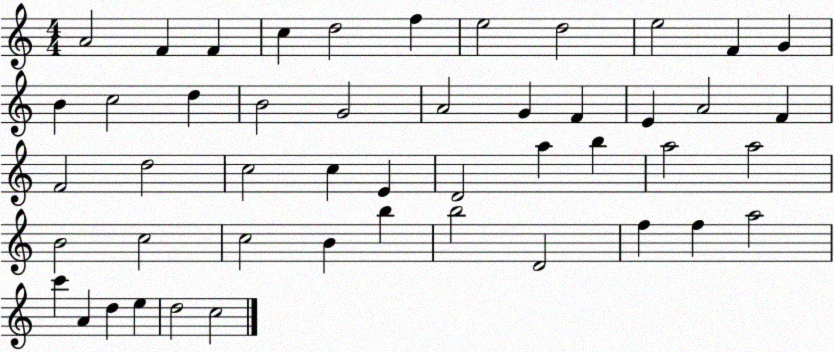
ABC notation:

X:1
T:
M:4/4
L:1/8
K:C
A4 F2 F2 | c2 d4 f2 | e4 d4 | e4 F2 G2 |
B2 c4 d2 | B4 G4 | A4 G2 F2 | E2 A4 F2 |
F4 d4 | c4 c2 E2 | D4 a2 b2 | a4 a4 |
B4 c4 | c4 B2 b2 | b4 D4 | f2 f2 a4 |
c'2 A2 d2 e2 | d4 c4 |]